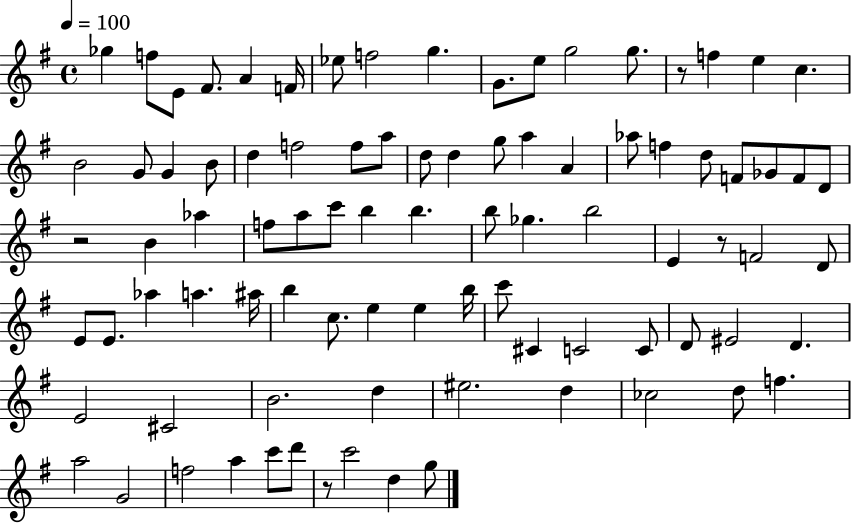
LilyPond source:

{
  \clef treble
  \time 4/4
  \defaultTimeSignature
  \key g \major
  \tempo 4 = 100
  ges''4 f''8 e'8 fis'8. a'4 f'16 | ees''8 f''2 g''4. | g'8. e''8 g''2 g''8. | r8 f''4 e''4 c''4. | \break b'2 g'8 g'4 b'8 | d''4 f''2 f''8 a''8 | d''8 d''4 g''8 a''4 a'4 | aes''8 f''4 d''8 f'8 ges'8 f'8 d'8 | \break r2 b'4 aes''4 | f''8 a''8 c'''8 b''4 b''4. | b''8 ges''4. b''2 | e'4 r8 f'2 d'8 | \break e'8 e'8. aes''4 a''4. ais''16 | b''4 c''8. e''4 e''4 b''16 | c'''8 cis'4 c'2 c'8 | d'8 eis'2 d'4. | \break e'2 cis'2 | b'2. d''4 | eis''2. d''4 | ces''2 d''8 f''4. | \break a''2 g'2 | f''2 a''4 c'''8 d'''8 | r8 c'''2 d''4 g''8 | \bar "|."
}